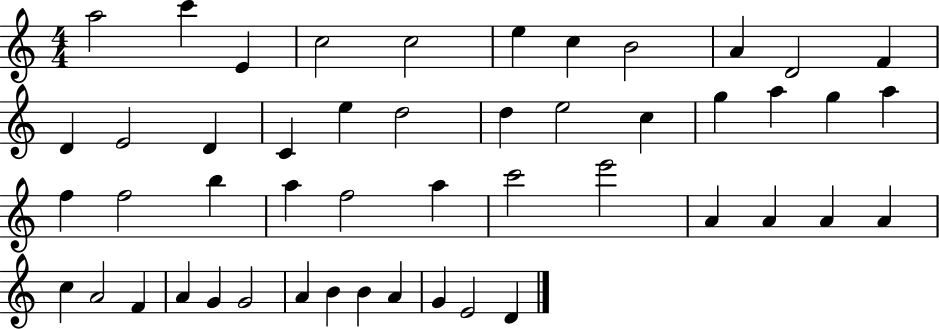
{
  \clef treble
  \numericTimeSignature
  \time 4/4
  \key c \major
  a''2 c'''4 e'4 | c''2 c''2 | e''4 c''4 b'2 | a'4 d'2 f'4 | \break d'4 e'2 d'4 | c'4 e''4 d''2 | d''4 e''2 c''4 | g''4 a''4 g''4 a''4 | \break f''4 f''2 b''4 | a''4 f''2 a''4 | c'''2 e'''2 | a'4 a'4 a'4 a'4 | \break c''4 a'2 f'4 | a'4 g'4 g'2 | a'4 b'4 b'4 a'4 | g'4 e'2 d'4 | \break \bar "|."
}